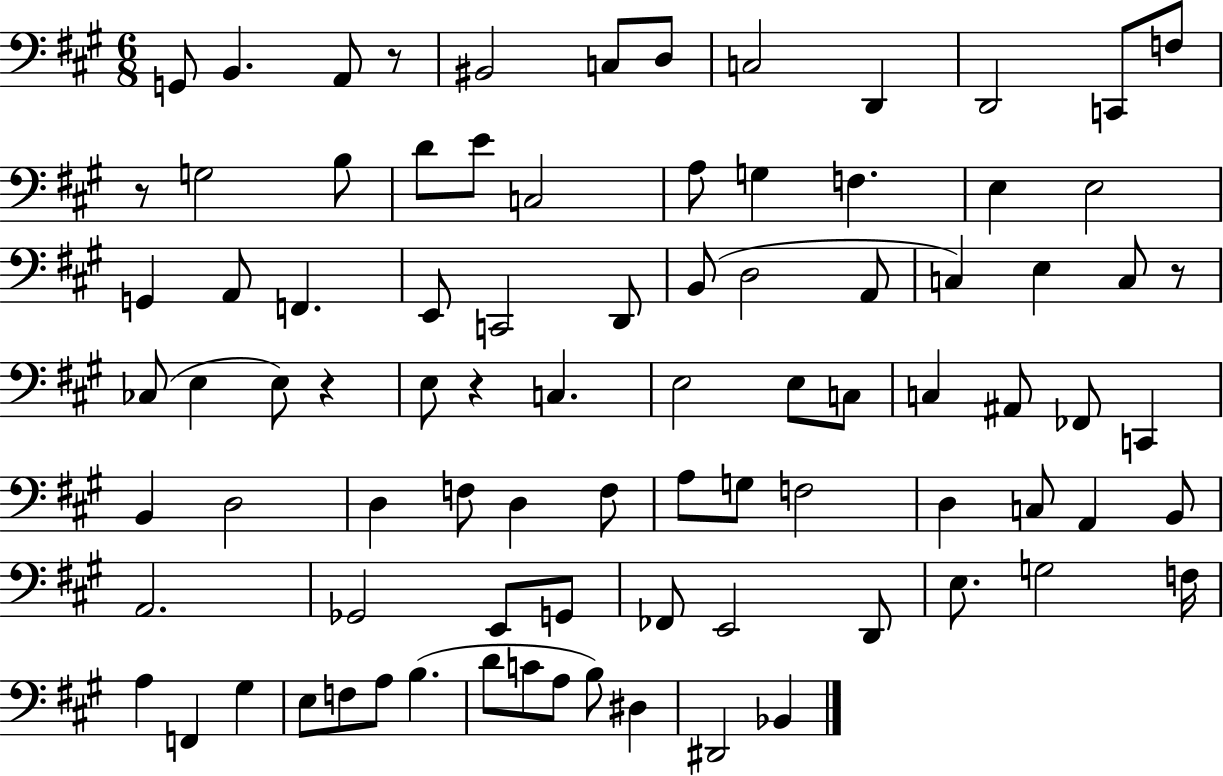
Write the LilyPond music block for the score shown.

{
  \clef bass
  \numericTimeSignature
  \time 6/8
  \key a \major
  g,8 b,4. a,8 r8 | bis,2 c8 d8 | c2 d,4 | d,2 c,8 f8 | \break r8 g2 b8 | d'8 e'8 c2 | a8 g4 f4. | e4 e2 | \break g,4 a,8 f,4. | e,8 c,2 d,8 | b,8( d2 a,8 | c4) e4 c8 r8 | \break ces8( e4 e8) r4 | e8 r4 c4. | e2 e8 c8 | c4 ais,8 fes,8 c,4 | \break b,4 d2 | d4 f8 d4 f8 | a8 g8 f2 | d4 c8 a,4 b,8 | \break a,2. | ges,2 e,8 g,8 | fes,8 e,2 d,8 | e8. g2 f16 | \break a4 f,4 gis4 | e8 f8 a8 b4.( | d'8 c'8 a8 b8) dis4 | dis,2 bes,4 | \break \bar "|."
}